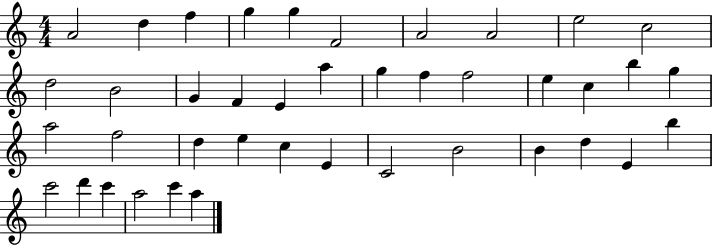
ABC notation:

X:1
T:
M:4/4
L:1/8
K:C
A4 d2 f2 | g2 g2 F4 | A4 A4 | e4 c4 |
d4 B4 | G2 F2 E2 a2 | g2 f2 f4 | e2 c2 b2 g2 |
a4 f4 | d2 e2 c2 E2 | C4 B4 | B2 d2 E2 b2 |
c'4 d'2 c'2 | a4 c'2 a2 |]